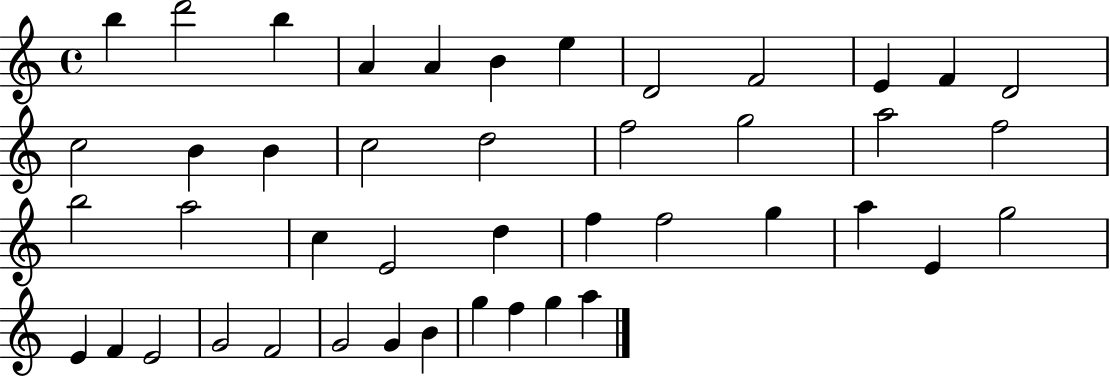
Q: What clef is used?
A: treble